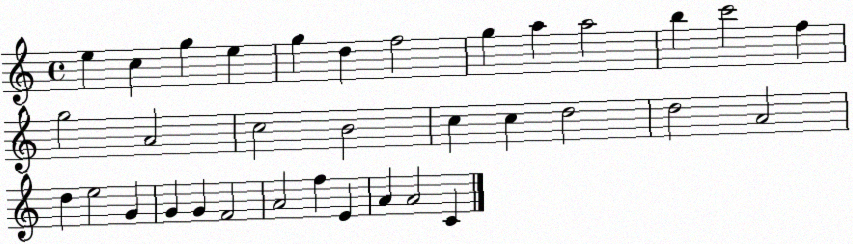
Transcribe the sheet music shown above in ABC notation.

X:1
T:
M:C
L:1/8
K:C
e2 c2 g2 e2 | g2 d2 f4 | g2 a2 a4 | b2 c'4 f2 |
g4 A4 | c4 B4 | c2 c2 d4 | d4 A4 |
d2 e4 G2 | G2 G2 F4 | A4 f2 E2 | A2 A4 C2 |]